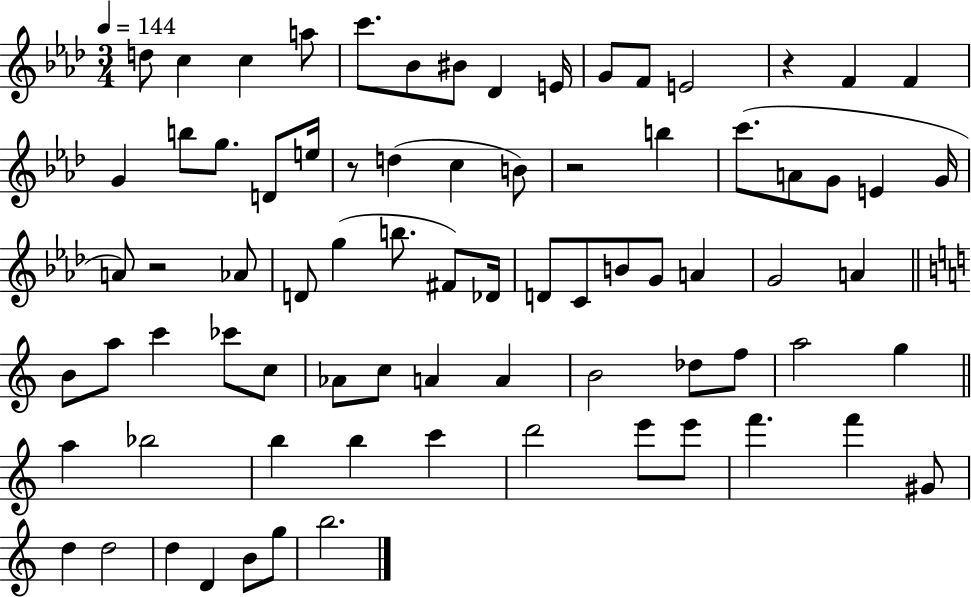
X:1
T:
M:3/4
L:1/8
Q:1/4=144
K:Ab
=d c2 c2 =a | c'3/2 B ^B D2 =E/2 | G F =E4 | z2 F2 F2 |
G2 =b g3/2 =D =e/2 | z (=d2 c2 =B) | z4 =b2 | (c'3/2 =A G =E2 G/2 |
=A) z4 _A | =D (g2 =b3/2 ^F) _D/2 | =D C =B G =A2 | G4 =A2 ||
K:C
B a c'2 _c' =c | _A c =A2 =A2 | B4 _d f | a4 g2 ||
K:C
a2 _b4 | b2 b2 c'2 | d'4 e' e' | f'3 f'2 ^G |
d2 d4 | d2 D2 B g | b6 |]